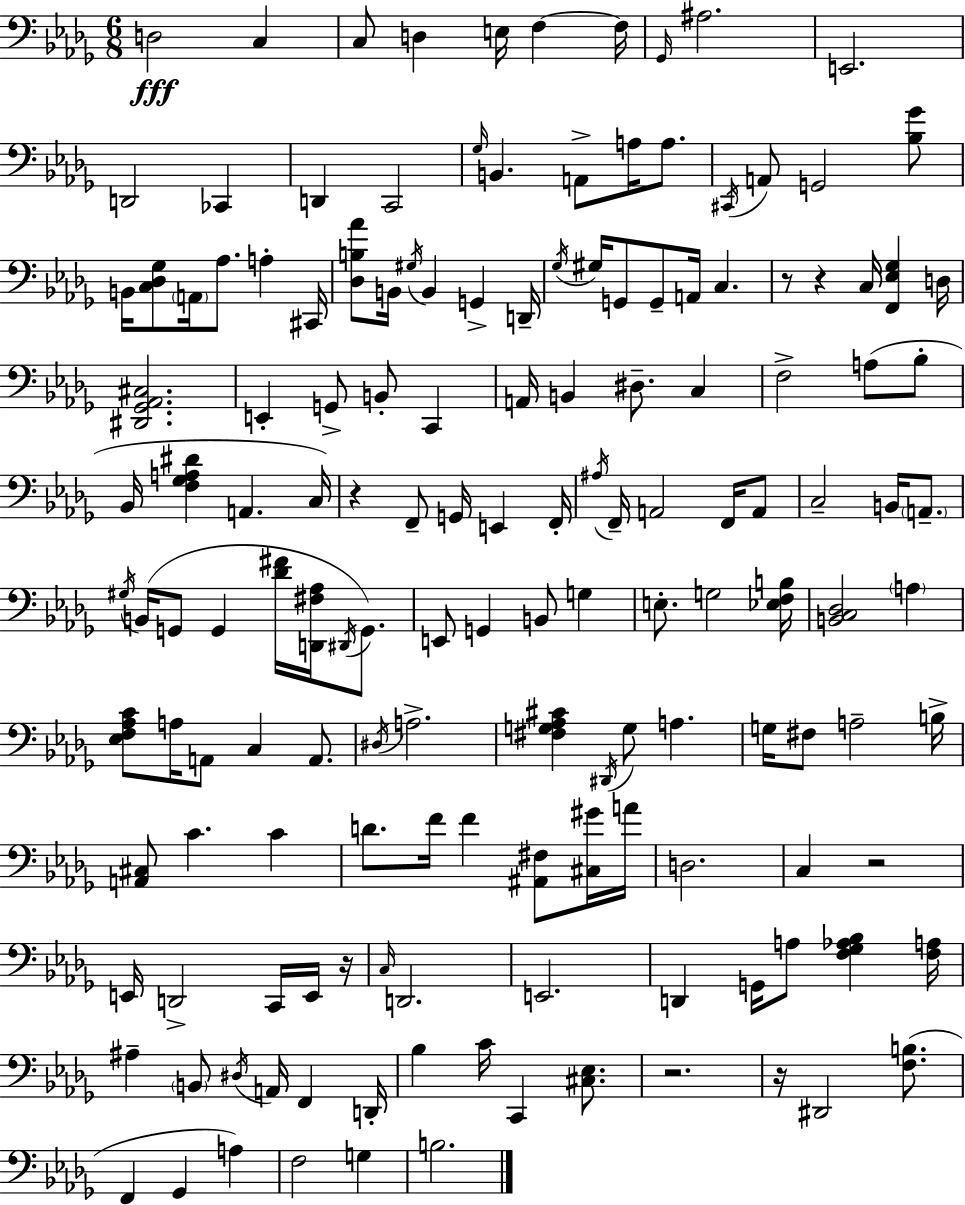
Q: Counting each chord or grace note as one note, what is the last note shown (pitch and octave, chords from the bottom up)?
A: B3